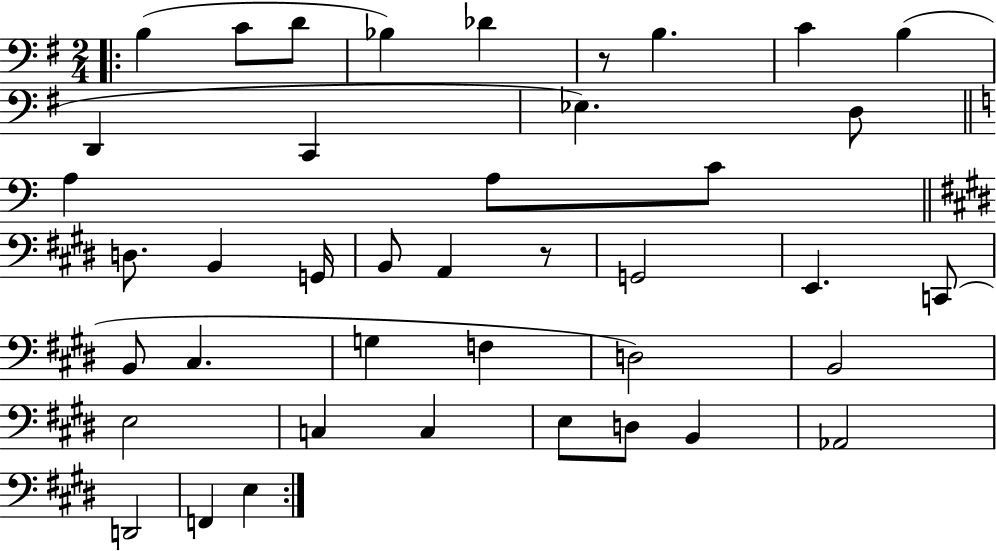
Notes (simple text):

B3/q C4/e D4/e Bb3/q Db4/q R/e B3/q. C4/q B3/q D2/q C2/q Eb3/q. D3/e A3/q A3/e C4/e D3/e. B2/q G2/s B2/e A2/q R/e G2/h E2/q. C2/e B2/e C#3/q. G3/q F3/q D3/h B2/h E3/h C3/q C3/q E3/e D3/e B2/q Ab2/h D2/h F2/q E3/q